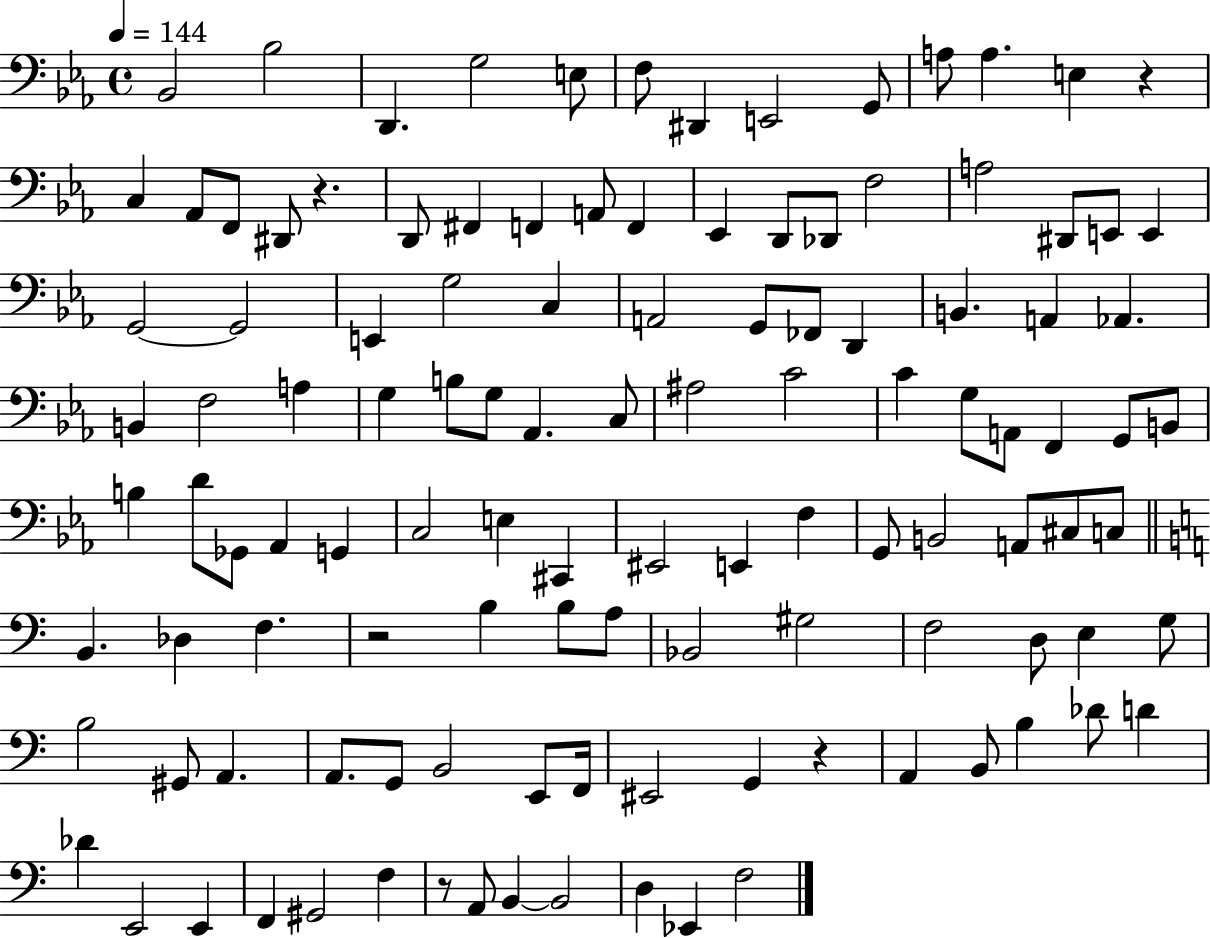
Bb2/h Bb3/h D2/q. G3/h E3/e F3/e D#2/q E2/h G2/e A3/e A3/q. E3/q R/q C3/q Ab2/e F2/e D#2/e R/q. D2/e F#2/q F2/q A2/e F2/q Eb2/q D2/e Db2/e F3/h A3/h D#2/e E2/e E2/q G2/h G2/h E2/q G3/h C3/q A2/h G2/e Fb2/e D2/q B2/q. A2/q Ab2/q. B2/q F3/h A3/q G3/q B3/e G3/e Ab2/q. C3/e A#3/h C4/h C4/q G3/e A2/e F2/q G2/e B2/e B3/q D4/e Gb2/e Ab2/q G2/q C3/h E3/q C#2/q E#2/h E2/q F3/q G2/e B2/h A2/e C#3/e C3/e B2/q. Db3/q F3/q. R/h B3/q B3/e A3/e Bb2/h G#3/h F3/h D3/e E3/q G3/e B3/h G#2/e A2/q. A2/e. G2/e B2/h E2/e F2/s E#2/h G2/q R/q A2/q B2/e B3/q Db4/e D4/q Db4/q E2/h E2/q F2/q G#2/h F3/q R/e A2/e B2/q B2/h D3/q Eb2/q F3/h